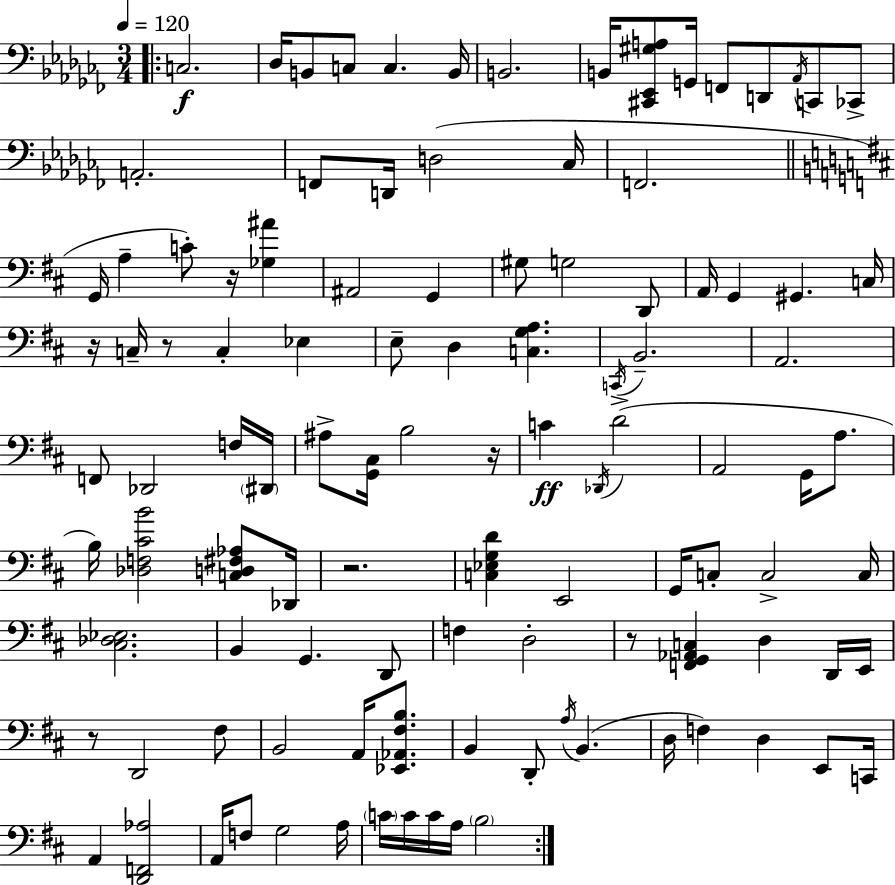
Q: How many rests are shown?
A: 7